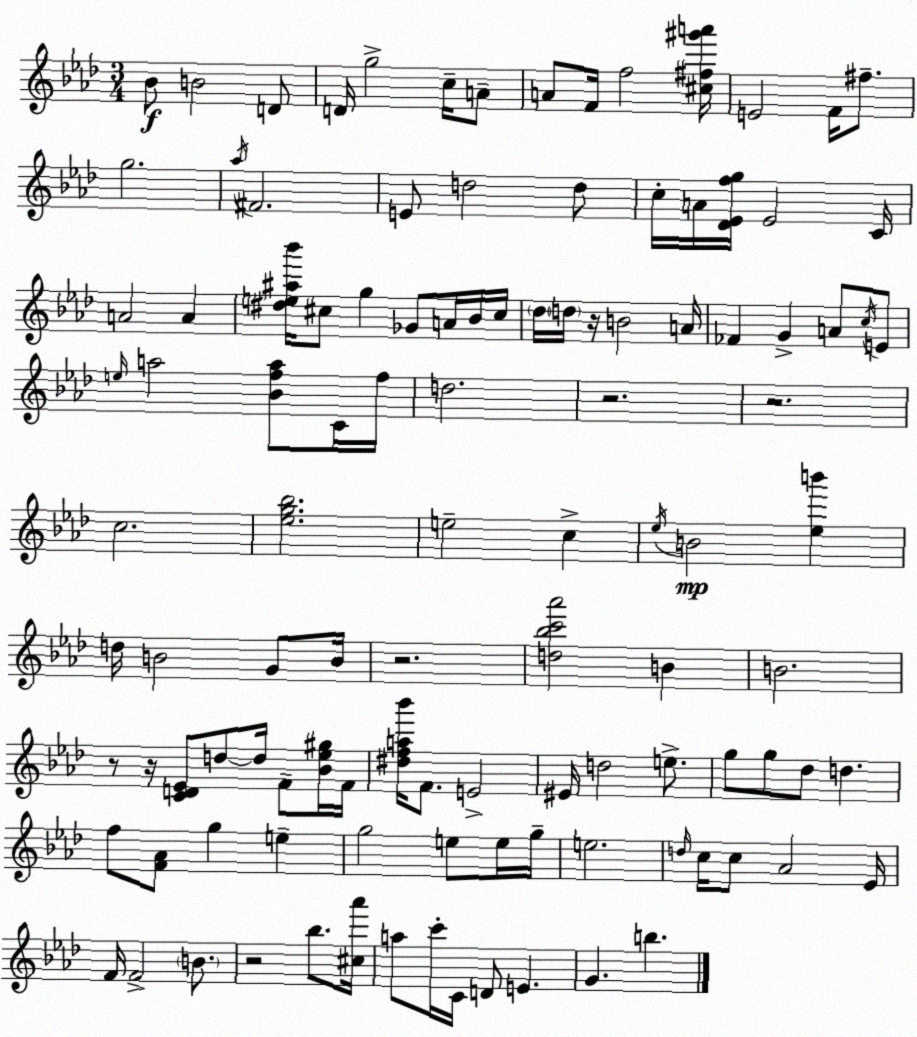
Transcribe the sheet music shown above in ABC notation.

X:1
T:
M:3/4
L:1/8
K:Ab
!f!B =B4 =D | =D/2 !accent!g4 !tenuto!c/2 !tenuto!=A | =A F/2 f4 [^c^f^g'=a']/2 | =E4 F/2 !tenuto!^f3/2 |
g6 | {/a/2} ^F6 | =E =d4 =d | .c/2 =A/2 [DEfg]/2 E4 C/2 |
=A4 =A2 | [^d=e^ab']/2 ^c g2 _G =A/2 B/2 ^c/2 | d/2 =d/2 z/2 =B4 =A/2 | _F2 !accent!G2 =A {/c/2} =E |
{=e/2} =a4 [Bf=a] C/2 f/2 | =d6 | z6 | z6 |
c6 | [egb]6 | !tenuto!=e4 !accent!c2 | {/e/2} !mp!=B4 [e=b']2 |
=d/2 =B4 G =B/2 | z6 | [=dbc'a']4 =B2 | =B6 |
z z/2 [C=DE] =d- =d/2 !tenuto!F [Be^g]/2 F/2 | [^df=ab']/2 F3/2 !accent!=E4 | ^E/2 =d4 !accent!=e3/2 | g g d =d3 |
f [FA] g2 !tenuto!=e2 | g4 =e =e/2 !tenuto!g/2 | =e6 | {=d/2} c/2 c A4 E/2 |
F/2 !accent!F4 =B3/2 | z4 b3/2 [^ca']/2 | =a .c'/2 C/2 =D =E3 | G3 =b3 |]